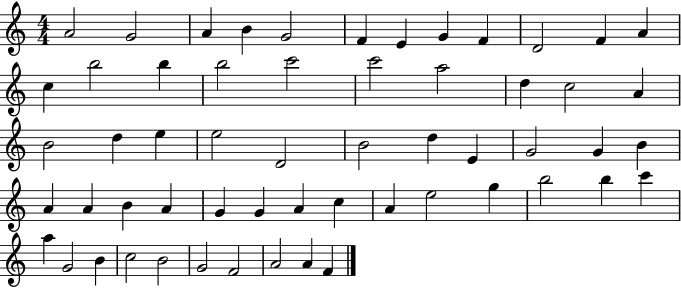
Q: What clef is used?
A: treble